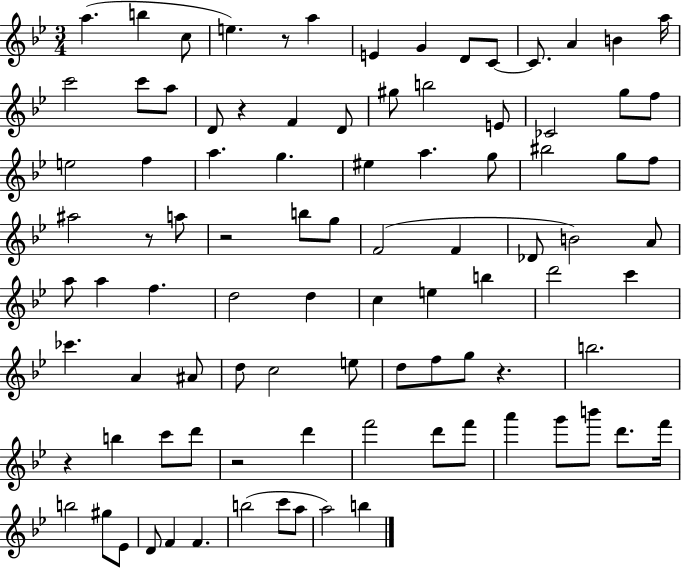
{
  \clef treble
  \numericTimeSignature
  \time 3/4
  \key bes \major
  a''4.( b''4 c''8 | e''4.) r8 a''4 | e'4 g'4 d'8 c'8~ | c'8. a'4 b'4 a''16 | \break c'''2 c'''8 a''8 | d'8 r4 f'4 d'8 | gis''8 b''2 e'8 | ces'2 g''8 f''8 | \break e''2 f''4 | a''4. g''4. | eis''4 a''4. g''8 | bis''2 g''8 f''8 | \break ais''2 r8 a''8 | r2 b''8 g''8 | f'2( f'4 | des'8 b'2) a'8 | \break a''8 a''4 f''4. | d''2 d''4 | c''4 e''4 b''4 | d'''2 c'''4 | \break ces'''4. a'4 ais'8 | d''8 c''2 e''8 | d''8 f''8 g''8 r4. | b''2. | \break r4 b''4 c'''8 d'''8 | r2 d'''4 | f'''2 d'''8 f'''8 | a'''4 g'''8 b'''8 d'''8. f'''16 | \break b''2 gis''8 ees'8 | d'8 f'4 f'4. | b''2( c'''8 a''8 | a''2) b''4 | \break \bar "|."
}